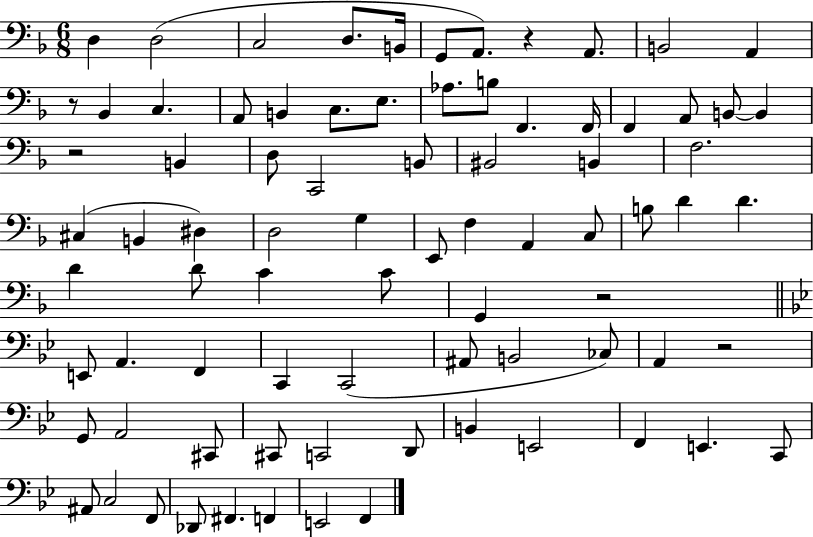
D3/q D3/h C3/h D3/e. B2/s G2/e A2/e. R/q A2/e. B2/h A2/q R/e Bb2/q C3/q. A2/e B2/q C3/e. E3/e. Ab3/e. B3/e F2/q. F2/s F2/q A2/e B2/e B2/q R/h B2/q D3/e C2/h B2/e B#2/h B2/q F3/h. C#3/q B2/q D#3/q D3/h G3/q E2/e F3/q A2/q C3/e B3/e D4/q D4/q. D4/q D4/e C4/q C4/e G2/q R/h E2/e A2/q. F2/q C2/q C2/h A#2/e B2/h Cb3/e A2/q R/h G2/e A2/h C#2/e C#2/e C2/h D2/e B2/q E2/h F2/q E2/q. C2/e A#2/e C3/h F2/e Db2/e F#2/q. F2/q E2/h F2/q